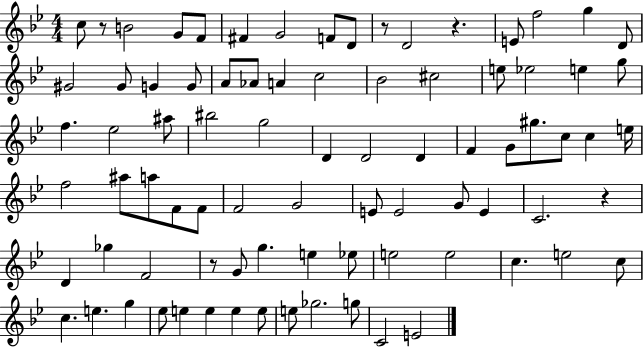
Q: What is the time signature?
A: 4/4